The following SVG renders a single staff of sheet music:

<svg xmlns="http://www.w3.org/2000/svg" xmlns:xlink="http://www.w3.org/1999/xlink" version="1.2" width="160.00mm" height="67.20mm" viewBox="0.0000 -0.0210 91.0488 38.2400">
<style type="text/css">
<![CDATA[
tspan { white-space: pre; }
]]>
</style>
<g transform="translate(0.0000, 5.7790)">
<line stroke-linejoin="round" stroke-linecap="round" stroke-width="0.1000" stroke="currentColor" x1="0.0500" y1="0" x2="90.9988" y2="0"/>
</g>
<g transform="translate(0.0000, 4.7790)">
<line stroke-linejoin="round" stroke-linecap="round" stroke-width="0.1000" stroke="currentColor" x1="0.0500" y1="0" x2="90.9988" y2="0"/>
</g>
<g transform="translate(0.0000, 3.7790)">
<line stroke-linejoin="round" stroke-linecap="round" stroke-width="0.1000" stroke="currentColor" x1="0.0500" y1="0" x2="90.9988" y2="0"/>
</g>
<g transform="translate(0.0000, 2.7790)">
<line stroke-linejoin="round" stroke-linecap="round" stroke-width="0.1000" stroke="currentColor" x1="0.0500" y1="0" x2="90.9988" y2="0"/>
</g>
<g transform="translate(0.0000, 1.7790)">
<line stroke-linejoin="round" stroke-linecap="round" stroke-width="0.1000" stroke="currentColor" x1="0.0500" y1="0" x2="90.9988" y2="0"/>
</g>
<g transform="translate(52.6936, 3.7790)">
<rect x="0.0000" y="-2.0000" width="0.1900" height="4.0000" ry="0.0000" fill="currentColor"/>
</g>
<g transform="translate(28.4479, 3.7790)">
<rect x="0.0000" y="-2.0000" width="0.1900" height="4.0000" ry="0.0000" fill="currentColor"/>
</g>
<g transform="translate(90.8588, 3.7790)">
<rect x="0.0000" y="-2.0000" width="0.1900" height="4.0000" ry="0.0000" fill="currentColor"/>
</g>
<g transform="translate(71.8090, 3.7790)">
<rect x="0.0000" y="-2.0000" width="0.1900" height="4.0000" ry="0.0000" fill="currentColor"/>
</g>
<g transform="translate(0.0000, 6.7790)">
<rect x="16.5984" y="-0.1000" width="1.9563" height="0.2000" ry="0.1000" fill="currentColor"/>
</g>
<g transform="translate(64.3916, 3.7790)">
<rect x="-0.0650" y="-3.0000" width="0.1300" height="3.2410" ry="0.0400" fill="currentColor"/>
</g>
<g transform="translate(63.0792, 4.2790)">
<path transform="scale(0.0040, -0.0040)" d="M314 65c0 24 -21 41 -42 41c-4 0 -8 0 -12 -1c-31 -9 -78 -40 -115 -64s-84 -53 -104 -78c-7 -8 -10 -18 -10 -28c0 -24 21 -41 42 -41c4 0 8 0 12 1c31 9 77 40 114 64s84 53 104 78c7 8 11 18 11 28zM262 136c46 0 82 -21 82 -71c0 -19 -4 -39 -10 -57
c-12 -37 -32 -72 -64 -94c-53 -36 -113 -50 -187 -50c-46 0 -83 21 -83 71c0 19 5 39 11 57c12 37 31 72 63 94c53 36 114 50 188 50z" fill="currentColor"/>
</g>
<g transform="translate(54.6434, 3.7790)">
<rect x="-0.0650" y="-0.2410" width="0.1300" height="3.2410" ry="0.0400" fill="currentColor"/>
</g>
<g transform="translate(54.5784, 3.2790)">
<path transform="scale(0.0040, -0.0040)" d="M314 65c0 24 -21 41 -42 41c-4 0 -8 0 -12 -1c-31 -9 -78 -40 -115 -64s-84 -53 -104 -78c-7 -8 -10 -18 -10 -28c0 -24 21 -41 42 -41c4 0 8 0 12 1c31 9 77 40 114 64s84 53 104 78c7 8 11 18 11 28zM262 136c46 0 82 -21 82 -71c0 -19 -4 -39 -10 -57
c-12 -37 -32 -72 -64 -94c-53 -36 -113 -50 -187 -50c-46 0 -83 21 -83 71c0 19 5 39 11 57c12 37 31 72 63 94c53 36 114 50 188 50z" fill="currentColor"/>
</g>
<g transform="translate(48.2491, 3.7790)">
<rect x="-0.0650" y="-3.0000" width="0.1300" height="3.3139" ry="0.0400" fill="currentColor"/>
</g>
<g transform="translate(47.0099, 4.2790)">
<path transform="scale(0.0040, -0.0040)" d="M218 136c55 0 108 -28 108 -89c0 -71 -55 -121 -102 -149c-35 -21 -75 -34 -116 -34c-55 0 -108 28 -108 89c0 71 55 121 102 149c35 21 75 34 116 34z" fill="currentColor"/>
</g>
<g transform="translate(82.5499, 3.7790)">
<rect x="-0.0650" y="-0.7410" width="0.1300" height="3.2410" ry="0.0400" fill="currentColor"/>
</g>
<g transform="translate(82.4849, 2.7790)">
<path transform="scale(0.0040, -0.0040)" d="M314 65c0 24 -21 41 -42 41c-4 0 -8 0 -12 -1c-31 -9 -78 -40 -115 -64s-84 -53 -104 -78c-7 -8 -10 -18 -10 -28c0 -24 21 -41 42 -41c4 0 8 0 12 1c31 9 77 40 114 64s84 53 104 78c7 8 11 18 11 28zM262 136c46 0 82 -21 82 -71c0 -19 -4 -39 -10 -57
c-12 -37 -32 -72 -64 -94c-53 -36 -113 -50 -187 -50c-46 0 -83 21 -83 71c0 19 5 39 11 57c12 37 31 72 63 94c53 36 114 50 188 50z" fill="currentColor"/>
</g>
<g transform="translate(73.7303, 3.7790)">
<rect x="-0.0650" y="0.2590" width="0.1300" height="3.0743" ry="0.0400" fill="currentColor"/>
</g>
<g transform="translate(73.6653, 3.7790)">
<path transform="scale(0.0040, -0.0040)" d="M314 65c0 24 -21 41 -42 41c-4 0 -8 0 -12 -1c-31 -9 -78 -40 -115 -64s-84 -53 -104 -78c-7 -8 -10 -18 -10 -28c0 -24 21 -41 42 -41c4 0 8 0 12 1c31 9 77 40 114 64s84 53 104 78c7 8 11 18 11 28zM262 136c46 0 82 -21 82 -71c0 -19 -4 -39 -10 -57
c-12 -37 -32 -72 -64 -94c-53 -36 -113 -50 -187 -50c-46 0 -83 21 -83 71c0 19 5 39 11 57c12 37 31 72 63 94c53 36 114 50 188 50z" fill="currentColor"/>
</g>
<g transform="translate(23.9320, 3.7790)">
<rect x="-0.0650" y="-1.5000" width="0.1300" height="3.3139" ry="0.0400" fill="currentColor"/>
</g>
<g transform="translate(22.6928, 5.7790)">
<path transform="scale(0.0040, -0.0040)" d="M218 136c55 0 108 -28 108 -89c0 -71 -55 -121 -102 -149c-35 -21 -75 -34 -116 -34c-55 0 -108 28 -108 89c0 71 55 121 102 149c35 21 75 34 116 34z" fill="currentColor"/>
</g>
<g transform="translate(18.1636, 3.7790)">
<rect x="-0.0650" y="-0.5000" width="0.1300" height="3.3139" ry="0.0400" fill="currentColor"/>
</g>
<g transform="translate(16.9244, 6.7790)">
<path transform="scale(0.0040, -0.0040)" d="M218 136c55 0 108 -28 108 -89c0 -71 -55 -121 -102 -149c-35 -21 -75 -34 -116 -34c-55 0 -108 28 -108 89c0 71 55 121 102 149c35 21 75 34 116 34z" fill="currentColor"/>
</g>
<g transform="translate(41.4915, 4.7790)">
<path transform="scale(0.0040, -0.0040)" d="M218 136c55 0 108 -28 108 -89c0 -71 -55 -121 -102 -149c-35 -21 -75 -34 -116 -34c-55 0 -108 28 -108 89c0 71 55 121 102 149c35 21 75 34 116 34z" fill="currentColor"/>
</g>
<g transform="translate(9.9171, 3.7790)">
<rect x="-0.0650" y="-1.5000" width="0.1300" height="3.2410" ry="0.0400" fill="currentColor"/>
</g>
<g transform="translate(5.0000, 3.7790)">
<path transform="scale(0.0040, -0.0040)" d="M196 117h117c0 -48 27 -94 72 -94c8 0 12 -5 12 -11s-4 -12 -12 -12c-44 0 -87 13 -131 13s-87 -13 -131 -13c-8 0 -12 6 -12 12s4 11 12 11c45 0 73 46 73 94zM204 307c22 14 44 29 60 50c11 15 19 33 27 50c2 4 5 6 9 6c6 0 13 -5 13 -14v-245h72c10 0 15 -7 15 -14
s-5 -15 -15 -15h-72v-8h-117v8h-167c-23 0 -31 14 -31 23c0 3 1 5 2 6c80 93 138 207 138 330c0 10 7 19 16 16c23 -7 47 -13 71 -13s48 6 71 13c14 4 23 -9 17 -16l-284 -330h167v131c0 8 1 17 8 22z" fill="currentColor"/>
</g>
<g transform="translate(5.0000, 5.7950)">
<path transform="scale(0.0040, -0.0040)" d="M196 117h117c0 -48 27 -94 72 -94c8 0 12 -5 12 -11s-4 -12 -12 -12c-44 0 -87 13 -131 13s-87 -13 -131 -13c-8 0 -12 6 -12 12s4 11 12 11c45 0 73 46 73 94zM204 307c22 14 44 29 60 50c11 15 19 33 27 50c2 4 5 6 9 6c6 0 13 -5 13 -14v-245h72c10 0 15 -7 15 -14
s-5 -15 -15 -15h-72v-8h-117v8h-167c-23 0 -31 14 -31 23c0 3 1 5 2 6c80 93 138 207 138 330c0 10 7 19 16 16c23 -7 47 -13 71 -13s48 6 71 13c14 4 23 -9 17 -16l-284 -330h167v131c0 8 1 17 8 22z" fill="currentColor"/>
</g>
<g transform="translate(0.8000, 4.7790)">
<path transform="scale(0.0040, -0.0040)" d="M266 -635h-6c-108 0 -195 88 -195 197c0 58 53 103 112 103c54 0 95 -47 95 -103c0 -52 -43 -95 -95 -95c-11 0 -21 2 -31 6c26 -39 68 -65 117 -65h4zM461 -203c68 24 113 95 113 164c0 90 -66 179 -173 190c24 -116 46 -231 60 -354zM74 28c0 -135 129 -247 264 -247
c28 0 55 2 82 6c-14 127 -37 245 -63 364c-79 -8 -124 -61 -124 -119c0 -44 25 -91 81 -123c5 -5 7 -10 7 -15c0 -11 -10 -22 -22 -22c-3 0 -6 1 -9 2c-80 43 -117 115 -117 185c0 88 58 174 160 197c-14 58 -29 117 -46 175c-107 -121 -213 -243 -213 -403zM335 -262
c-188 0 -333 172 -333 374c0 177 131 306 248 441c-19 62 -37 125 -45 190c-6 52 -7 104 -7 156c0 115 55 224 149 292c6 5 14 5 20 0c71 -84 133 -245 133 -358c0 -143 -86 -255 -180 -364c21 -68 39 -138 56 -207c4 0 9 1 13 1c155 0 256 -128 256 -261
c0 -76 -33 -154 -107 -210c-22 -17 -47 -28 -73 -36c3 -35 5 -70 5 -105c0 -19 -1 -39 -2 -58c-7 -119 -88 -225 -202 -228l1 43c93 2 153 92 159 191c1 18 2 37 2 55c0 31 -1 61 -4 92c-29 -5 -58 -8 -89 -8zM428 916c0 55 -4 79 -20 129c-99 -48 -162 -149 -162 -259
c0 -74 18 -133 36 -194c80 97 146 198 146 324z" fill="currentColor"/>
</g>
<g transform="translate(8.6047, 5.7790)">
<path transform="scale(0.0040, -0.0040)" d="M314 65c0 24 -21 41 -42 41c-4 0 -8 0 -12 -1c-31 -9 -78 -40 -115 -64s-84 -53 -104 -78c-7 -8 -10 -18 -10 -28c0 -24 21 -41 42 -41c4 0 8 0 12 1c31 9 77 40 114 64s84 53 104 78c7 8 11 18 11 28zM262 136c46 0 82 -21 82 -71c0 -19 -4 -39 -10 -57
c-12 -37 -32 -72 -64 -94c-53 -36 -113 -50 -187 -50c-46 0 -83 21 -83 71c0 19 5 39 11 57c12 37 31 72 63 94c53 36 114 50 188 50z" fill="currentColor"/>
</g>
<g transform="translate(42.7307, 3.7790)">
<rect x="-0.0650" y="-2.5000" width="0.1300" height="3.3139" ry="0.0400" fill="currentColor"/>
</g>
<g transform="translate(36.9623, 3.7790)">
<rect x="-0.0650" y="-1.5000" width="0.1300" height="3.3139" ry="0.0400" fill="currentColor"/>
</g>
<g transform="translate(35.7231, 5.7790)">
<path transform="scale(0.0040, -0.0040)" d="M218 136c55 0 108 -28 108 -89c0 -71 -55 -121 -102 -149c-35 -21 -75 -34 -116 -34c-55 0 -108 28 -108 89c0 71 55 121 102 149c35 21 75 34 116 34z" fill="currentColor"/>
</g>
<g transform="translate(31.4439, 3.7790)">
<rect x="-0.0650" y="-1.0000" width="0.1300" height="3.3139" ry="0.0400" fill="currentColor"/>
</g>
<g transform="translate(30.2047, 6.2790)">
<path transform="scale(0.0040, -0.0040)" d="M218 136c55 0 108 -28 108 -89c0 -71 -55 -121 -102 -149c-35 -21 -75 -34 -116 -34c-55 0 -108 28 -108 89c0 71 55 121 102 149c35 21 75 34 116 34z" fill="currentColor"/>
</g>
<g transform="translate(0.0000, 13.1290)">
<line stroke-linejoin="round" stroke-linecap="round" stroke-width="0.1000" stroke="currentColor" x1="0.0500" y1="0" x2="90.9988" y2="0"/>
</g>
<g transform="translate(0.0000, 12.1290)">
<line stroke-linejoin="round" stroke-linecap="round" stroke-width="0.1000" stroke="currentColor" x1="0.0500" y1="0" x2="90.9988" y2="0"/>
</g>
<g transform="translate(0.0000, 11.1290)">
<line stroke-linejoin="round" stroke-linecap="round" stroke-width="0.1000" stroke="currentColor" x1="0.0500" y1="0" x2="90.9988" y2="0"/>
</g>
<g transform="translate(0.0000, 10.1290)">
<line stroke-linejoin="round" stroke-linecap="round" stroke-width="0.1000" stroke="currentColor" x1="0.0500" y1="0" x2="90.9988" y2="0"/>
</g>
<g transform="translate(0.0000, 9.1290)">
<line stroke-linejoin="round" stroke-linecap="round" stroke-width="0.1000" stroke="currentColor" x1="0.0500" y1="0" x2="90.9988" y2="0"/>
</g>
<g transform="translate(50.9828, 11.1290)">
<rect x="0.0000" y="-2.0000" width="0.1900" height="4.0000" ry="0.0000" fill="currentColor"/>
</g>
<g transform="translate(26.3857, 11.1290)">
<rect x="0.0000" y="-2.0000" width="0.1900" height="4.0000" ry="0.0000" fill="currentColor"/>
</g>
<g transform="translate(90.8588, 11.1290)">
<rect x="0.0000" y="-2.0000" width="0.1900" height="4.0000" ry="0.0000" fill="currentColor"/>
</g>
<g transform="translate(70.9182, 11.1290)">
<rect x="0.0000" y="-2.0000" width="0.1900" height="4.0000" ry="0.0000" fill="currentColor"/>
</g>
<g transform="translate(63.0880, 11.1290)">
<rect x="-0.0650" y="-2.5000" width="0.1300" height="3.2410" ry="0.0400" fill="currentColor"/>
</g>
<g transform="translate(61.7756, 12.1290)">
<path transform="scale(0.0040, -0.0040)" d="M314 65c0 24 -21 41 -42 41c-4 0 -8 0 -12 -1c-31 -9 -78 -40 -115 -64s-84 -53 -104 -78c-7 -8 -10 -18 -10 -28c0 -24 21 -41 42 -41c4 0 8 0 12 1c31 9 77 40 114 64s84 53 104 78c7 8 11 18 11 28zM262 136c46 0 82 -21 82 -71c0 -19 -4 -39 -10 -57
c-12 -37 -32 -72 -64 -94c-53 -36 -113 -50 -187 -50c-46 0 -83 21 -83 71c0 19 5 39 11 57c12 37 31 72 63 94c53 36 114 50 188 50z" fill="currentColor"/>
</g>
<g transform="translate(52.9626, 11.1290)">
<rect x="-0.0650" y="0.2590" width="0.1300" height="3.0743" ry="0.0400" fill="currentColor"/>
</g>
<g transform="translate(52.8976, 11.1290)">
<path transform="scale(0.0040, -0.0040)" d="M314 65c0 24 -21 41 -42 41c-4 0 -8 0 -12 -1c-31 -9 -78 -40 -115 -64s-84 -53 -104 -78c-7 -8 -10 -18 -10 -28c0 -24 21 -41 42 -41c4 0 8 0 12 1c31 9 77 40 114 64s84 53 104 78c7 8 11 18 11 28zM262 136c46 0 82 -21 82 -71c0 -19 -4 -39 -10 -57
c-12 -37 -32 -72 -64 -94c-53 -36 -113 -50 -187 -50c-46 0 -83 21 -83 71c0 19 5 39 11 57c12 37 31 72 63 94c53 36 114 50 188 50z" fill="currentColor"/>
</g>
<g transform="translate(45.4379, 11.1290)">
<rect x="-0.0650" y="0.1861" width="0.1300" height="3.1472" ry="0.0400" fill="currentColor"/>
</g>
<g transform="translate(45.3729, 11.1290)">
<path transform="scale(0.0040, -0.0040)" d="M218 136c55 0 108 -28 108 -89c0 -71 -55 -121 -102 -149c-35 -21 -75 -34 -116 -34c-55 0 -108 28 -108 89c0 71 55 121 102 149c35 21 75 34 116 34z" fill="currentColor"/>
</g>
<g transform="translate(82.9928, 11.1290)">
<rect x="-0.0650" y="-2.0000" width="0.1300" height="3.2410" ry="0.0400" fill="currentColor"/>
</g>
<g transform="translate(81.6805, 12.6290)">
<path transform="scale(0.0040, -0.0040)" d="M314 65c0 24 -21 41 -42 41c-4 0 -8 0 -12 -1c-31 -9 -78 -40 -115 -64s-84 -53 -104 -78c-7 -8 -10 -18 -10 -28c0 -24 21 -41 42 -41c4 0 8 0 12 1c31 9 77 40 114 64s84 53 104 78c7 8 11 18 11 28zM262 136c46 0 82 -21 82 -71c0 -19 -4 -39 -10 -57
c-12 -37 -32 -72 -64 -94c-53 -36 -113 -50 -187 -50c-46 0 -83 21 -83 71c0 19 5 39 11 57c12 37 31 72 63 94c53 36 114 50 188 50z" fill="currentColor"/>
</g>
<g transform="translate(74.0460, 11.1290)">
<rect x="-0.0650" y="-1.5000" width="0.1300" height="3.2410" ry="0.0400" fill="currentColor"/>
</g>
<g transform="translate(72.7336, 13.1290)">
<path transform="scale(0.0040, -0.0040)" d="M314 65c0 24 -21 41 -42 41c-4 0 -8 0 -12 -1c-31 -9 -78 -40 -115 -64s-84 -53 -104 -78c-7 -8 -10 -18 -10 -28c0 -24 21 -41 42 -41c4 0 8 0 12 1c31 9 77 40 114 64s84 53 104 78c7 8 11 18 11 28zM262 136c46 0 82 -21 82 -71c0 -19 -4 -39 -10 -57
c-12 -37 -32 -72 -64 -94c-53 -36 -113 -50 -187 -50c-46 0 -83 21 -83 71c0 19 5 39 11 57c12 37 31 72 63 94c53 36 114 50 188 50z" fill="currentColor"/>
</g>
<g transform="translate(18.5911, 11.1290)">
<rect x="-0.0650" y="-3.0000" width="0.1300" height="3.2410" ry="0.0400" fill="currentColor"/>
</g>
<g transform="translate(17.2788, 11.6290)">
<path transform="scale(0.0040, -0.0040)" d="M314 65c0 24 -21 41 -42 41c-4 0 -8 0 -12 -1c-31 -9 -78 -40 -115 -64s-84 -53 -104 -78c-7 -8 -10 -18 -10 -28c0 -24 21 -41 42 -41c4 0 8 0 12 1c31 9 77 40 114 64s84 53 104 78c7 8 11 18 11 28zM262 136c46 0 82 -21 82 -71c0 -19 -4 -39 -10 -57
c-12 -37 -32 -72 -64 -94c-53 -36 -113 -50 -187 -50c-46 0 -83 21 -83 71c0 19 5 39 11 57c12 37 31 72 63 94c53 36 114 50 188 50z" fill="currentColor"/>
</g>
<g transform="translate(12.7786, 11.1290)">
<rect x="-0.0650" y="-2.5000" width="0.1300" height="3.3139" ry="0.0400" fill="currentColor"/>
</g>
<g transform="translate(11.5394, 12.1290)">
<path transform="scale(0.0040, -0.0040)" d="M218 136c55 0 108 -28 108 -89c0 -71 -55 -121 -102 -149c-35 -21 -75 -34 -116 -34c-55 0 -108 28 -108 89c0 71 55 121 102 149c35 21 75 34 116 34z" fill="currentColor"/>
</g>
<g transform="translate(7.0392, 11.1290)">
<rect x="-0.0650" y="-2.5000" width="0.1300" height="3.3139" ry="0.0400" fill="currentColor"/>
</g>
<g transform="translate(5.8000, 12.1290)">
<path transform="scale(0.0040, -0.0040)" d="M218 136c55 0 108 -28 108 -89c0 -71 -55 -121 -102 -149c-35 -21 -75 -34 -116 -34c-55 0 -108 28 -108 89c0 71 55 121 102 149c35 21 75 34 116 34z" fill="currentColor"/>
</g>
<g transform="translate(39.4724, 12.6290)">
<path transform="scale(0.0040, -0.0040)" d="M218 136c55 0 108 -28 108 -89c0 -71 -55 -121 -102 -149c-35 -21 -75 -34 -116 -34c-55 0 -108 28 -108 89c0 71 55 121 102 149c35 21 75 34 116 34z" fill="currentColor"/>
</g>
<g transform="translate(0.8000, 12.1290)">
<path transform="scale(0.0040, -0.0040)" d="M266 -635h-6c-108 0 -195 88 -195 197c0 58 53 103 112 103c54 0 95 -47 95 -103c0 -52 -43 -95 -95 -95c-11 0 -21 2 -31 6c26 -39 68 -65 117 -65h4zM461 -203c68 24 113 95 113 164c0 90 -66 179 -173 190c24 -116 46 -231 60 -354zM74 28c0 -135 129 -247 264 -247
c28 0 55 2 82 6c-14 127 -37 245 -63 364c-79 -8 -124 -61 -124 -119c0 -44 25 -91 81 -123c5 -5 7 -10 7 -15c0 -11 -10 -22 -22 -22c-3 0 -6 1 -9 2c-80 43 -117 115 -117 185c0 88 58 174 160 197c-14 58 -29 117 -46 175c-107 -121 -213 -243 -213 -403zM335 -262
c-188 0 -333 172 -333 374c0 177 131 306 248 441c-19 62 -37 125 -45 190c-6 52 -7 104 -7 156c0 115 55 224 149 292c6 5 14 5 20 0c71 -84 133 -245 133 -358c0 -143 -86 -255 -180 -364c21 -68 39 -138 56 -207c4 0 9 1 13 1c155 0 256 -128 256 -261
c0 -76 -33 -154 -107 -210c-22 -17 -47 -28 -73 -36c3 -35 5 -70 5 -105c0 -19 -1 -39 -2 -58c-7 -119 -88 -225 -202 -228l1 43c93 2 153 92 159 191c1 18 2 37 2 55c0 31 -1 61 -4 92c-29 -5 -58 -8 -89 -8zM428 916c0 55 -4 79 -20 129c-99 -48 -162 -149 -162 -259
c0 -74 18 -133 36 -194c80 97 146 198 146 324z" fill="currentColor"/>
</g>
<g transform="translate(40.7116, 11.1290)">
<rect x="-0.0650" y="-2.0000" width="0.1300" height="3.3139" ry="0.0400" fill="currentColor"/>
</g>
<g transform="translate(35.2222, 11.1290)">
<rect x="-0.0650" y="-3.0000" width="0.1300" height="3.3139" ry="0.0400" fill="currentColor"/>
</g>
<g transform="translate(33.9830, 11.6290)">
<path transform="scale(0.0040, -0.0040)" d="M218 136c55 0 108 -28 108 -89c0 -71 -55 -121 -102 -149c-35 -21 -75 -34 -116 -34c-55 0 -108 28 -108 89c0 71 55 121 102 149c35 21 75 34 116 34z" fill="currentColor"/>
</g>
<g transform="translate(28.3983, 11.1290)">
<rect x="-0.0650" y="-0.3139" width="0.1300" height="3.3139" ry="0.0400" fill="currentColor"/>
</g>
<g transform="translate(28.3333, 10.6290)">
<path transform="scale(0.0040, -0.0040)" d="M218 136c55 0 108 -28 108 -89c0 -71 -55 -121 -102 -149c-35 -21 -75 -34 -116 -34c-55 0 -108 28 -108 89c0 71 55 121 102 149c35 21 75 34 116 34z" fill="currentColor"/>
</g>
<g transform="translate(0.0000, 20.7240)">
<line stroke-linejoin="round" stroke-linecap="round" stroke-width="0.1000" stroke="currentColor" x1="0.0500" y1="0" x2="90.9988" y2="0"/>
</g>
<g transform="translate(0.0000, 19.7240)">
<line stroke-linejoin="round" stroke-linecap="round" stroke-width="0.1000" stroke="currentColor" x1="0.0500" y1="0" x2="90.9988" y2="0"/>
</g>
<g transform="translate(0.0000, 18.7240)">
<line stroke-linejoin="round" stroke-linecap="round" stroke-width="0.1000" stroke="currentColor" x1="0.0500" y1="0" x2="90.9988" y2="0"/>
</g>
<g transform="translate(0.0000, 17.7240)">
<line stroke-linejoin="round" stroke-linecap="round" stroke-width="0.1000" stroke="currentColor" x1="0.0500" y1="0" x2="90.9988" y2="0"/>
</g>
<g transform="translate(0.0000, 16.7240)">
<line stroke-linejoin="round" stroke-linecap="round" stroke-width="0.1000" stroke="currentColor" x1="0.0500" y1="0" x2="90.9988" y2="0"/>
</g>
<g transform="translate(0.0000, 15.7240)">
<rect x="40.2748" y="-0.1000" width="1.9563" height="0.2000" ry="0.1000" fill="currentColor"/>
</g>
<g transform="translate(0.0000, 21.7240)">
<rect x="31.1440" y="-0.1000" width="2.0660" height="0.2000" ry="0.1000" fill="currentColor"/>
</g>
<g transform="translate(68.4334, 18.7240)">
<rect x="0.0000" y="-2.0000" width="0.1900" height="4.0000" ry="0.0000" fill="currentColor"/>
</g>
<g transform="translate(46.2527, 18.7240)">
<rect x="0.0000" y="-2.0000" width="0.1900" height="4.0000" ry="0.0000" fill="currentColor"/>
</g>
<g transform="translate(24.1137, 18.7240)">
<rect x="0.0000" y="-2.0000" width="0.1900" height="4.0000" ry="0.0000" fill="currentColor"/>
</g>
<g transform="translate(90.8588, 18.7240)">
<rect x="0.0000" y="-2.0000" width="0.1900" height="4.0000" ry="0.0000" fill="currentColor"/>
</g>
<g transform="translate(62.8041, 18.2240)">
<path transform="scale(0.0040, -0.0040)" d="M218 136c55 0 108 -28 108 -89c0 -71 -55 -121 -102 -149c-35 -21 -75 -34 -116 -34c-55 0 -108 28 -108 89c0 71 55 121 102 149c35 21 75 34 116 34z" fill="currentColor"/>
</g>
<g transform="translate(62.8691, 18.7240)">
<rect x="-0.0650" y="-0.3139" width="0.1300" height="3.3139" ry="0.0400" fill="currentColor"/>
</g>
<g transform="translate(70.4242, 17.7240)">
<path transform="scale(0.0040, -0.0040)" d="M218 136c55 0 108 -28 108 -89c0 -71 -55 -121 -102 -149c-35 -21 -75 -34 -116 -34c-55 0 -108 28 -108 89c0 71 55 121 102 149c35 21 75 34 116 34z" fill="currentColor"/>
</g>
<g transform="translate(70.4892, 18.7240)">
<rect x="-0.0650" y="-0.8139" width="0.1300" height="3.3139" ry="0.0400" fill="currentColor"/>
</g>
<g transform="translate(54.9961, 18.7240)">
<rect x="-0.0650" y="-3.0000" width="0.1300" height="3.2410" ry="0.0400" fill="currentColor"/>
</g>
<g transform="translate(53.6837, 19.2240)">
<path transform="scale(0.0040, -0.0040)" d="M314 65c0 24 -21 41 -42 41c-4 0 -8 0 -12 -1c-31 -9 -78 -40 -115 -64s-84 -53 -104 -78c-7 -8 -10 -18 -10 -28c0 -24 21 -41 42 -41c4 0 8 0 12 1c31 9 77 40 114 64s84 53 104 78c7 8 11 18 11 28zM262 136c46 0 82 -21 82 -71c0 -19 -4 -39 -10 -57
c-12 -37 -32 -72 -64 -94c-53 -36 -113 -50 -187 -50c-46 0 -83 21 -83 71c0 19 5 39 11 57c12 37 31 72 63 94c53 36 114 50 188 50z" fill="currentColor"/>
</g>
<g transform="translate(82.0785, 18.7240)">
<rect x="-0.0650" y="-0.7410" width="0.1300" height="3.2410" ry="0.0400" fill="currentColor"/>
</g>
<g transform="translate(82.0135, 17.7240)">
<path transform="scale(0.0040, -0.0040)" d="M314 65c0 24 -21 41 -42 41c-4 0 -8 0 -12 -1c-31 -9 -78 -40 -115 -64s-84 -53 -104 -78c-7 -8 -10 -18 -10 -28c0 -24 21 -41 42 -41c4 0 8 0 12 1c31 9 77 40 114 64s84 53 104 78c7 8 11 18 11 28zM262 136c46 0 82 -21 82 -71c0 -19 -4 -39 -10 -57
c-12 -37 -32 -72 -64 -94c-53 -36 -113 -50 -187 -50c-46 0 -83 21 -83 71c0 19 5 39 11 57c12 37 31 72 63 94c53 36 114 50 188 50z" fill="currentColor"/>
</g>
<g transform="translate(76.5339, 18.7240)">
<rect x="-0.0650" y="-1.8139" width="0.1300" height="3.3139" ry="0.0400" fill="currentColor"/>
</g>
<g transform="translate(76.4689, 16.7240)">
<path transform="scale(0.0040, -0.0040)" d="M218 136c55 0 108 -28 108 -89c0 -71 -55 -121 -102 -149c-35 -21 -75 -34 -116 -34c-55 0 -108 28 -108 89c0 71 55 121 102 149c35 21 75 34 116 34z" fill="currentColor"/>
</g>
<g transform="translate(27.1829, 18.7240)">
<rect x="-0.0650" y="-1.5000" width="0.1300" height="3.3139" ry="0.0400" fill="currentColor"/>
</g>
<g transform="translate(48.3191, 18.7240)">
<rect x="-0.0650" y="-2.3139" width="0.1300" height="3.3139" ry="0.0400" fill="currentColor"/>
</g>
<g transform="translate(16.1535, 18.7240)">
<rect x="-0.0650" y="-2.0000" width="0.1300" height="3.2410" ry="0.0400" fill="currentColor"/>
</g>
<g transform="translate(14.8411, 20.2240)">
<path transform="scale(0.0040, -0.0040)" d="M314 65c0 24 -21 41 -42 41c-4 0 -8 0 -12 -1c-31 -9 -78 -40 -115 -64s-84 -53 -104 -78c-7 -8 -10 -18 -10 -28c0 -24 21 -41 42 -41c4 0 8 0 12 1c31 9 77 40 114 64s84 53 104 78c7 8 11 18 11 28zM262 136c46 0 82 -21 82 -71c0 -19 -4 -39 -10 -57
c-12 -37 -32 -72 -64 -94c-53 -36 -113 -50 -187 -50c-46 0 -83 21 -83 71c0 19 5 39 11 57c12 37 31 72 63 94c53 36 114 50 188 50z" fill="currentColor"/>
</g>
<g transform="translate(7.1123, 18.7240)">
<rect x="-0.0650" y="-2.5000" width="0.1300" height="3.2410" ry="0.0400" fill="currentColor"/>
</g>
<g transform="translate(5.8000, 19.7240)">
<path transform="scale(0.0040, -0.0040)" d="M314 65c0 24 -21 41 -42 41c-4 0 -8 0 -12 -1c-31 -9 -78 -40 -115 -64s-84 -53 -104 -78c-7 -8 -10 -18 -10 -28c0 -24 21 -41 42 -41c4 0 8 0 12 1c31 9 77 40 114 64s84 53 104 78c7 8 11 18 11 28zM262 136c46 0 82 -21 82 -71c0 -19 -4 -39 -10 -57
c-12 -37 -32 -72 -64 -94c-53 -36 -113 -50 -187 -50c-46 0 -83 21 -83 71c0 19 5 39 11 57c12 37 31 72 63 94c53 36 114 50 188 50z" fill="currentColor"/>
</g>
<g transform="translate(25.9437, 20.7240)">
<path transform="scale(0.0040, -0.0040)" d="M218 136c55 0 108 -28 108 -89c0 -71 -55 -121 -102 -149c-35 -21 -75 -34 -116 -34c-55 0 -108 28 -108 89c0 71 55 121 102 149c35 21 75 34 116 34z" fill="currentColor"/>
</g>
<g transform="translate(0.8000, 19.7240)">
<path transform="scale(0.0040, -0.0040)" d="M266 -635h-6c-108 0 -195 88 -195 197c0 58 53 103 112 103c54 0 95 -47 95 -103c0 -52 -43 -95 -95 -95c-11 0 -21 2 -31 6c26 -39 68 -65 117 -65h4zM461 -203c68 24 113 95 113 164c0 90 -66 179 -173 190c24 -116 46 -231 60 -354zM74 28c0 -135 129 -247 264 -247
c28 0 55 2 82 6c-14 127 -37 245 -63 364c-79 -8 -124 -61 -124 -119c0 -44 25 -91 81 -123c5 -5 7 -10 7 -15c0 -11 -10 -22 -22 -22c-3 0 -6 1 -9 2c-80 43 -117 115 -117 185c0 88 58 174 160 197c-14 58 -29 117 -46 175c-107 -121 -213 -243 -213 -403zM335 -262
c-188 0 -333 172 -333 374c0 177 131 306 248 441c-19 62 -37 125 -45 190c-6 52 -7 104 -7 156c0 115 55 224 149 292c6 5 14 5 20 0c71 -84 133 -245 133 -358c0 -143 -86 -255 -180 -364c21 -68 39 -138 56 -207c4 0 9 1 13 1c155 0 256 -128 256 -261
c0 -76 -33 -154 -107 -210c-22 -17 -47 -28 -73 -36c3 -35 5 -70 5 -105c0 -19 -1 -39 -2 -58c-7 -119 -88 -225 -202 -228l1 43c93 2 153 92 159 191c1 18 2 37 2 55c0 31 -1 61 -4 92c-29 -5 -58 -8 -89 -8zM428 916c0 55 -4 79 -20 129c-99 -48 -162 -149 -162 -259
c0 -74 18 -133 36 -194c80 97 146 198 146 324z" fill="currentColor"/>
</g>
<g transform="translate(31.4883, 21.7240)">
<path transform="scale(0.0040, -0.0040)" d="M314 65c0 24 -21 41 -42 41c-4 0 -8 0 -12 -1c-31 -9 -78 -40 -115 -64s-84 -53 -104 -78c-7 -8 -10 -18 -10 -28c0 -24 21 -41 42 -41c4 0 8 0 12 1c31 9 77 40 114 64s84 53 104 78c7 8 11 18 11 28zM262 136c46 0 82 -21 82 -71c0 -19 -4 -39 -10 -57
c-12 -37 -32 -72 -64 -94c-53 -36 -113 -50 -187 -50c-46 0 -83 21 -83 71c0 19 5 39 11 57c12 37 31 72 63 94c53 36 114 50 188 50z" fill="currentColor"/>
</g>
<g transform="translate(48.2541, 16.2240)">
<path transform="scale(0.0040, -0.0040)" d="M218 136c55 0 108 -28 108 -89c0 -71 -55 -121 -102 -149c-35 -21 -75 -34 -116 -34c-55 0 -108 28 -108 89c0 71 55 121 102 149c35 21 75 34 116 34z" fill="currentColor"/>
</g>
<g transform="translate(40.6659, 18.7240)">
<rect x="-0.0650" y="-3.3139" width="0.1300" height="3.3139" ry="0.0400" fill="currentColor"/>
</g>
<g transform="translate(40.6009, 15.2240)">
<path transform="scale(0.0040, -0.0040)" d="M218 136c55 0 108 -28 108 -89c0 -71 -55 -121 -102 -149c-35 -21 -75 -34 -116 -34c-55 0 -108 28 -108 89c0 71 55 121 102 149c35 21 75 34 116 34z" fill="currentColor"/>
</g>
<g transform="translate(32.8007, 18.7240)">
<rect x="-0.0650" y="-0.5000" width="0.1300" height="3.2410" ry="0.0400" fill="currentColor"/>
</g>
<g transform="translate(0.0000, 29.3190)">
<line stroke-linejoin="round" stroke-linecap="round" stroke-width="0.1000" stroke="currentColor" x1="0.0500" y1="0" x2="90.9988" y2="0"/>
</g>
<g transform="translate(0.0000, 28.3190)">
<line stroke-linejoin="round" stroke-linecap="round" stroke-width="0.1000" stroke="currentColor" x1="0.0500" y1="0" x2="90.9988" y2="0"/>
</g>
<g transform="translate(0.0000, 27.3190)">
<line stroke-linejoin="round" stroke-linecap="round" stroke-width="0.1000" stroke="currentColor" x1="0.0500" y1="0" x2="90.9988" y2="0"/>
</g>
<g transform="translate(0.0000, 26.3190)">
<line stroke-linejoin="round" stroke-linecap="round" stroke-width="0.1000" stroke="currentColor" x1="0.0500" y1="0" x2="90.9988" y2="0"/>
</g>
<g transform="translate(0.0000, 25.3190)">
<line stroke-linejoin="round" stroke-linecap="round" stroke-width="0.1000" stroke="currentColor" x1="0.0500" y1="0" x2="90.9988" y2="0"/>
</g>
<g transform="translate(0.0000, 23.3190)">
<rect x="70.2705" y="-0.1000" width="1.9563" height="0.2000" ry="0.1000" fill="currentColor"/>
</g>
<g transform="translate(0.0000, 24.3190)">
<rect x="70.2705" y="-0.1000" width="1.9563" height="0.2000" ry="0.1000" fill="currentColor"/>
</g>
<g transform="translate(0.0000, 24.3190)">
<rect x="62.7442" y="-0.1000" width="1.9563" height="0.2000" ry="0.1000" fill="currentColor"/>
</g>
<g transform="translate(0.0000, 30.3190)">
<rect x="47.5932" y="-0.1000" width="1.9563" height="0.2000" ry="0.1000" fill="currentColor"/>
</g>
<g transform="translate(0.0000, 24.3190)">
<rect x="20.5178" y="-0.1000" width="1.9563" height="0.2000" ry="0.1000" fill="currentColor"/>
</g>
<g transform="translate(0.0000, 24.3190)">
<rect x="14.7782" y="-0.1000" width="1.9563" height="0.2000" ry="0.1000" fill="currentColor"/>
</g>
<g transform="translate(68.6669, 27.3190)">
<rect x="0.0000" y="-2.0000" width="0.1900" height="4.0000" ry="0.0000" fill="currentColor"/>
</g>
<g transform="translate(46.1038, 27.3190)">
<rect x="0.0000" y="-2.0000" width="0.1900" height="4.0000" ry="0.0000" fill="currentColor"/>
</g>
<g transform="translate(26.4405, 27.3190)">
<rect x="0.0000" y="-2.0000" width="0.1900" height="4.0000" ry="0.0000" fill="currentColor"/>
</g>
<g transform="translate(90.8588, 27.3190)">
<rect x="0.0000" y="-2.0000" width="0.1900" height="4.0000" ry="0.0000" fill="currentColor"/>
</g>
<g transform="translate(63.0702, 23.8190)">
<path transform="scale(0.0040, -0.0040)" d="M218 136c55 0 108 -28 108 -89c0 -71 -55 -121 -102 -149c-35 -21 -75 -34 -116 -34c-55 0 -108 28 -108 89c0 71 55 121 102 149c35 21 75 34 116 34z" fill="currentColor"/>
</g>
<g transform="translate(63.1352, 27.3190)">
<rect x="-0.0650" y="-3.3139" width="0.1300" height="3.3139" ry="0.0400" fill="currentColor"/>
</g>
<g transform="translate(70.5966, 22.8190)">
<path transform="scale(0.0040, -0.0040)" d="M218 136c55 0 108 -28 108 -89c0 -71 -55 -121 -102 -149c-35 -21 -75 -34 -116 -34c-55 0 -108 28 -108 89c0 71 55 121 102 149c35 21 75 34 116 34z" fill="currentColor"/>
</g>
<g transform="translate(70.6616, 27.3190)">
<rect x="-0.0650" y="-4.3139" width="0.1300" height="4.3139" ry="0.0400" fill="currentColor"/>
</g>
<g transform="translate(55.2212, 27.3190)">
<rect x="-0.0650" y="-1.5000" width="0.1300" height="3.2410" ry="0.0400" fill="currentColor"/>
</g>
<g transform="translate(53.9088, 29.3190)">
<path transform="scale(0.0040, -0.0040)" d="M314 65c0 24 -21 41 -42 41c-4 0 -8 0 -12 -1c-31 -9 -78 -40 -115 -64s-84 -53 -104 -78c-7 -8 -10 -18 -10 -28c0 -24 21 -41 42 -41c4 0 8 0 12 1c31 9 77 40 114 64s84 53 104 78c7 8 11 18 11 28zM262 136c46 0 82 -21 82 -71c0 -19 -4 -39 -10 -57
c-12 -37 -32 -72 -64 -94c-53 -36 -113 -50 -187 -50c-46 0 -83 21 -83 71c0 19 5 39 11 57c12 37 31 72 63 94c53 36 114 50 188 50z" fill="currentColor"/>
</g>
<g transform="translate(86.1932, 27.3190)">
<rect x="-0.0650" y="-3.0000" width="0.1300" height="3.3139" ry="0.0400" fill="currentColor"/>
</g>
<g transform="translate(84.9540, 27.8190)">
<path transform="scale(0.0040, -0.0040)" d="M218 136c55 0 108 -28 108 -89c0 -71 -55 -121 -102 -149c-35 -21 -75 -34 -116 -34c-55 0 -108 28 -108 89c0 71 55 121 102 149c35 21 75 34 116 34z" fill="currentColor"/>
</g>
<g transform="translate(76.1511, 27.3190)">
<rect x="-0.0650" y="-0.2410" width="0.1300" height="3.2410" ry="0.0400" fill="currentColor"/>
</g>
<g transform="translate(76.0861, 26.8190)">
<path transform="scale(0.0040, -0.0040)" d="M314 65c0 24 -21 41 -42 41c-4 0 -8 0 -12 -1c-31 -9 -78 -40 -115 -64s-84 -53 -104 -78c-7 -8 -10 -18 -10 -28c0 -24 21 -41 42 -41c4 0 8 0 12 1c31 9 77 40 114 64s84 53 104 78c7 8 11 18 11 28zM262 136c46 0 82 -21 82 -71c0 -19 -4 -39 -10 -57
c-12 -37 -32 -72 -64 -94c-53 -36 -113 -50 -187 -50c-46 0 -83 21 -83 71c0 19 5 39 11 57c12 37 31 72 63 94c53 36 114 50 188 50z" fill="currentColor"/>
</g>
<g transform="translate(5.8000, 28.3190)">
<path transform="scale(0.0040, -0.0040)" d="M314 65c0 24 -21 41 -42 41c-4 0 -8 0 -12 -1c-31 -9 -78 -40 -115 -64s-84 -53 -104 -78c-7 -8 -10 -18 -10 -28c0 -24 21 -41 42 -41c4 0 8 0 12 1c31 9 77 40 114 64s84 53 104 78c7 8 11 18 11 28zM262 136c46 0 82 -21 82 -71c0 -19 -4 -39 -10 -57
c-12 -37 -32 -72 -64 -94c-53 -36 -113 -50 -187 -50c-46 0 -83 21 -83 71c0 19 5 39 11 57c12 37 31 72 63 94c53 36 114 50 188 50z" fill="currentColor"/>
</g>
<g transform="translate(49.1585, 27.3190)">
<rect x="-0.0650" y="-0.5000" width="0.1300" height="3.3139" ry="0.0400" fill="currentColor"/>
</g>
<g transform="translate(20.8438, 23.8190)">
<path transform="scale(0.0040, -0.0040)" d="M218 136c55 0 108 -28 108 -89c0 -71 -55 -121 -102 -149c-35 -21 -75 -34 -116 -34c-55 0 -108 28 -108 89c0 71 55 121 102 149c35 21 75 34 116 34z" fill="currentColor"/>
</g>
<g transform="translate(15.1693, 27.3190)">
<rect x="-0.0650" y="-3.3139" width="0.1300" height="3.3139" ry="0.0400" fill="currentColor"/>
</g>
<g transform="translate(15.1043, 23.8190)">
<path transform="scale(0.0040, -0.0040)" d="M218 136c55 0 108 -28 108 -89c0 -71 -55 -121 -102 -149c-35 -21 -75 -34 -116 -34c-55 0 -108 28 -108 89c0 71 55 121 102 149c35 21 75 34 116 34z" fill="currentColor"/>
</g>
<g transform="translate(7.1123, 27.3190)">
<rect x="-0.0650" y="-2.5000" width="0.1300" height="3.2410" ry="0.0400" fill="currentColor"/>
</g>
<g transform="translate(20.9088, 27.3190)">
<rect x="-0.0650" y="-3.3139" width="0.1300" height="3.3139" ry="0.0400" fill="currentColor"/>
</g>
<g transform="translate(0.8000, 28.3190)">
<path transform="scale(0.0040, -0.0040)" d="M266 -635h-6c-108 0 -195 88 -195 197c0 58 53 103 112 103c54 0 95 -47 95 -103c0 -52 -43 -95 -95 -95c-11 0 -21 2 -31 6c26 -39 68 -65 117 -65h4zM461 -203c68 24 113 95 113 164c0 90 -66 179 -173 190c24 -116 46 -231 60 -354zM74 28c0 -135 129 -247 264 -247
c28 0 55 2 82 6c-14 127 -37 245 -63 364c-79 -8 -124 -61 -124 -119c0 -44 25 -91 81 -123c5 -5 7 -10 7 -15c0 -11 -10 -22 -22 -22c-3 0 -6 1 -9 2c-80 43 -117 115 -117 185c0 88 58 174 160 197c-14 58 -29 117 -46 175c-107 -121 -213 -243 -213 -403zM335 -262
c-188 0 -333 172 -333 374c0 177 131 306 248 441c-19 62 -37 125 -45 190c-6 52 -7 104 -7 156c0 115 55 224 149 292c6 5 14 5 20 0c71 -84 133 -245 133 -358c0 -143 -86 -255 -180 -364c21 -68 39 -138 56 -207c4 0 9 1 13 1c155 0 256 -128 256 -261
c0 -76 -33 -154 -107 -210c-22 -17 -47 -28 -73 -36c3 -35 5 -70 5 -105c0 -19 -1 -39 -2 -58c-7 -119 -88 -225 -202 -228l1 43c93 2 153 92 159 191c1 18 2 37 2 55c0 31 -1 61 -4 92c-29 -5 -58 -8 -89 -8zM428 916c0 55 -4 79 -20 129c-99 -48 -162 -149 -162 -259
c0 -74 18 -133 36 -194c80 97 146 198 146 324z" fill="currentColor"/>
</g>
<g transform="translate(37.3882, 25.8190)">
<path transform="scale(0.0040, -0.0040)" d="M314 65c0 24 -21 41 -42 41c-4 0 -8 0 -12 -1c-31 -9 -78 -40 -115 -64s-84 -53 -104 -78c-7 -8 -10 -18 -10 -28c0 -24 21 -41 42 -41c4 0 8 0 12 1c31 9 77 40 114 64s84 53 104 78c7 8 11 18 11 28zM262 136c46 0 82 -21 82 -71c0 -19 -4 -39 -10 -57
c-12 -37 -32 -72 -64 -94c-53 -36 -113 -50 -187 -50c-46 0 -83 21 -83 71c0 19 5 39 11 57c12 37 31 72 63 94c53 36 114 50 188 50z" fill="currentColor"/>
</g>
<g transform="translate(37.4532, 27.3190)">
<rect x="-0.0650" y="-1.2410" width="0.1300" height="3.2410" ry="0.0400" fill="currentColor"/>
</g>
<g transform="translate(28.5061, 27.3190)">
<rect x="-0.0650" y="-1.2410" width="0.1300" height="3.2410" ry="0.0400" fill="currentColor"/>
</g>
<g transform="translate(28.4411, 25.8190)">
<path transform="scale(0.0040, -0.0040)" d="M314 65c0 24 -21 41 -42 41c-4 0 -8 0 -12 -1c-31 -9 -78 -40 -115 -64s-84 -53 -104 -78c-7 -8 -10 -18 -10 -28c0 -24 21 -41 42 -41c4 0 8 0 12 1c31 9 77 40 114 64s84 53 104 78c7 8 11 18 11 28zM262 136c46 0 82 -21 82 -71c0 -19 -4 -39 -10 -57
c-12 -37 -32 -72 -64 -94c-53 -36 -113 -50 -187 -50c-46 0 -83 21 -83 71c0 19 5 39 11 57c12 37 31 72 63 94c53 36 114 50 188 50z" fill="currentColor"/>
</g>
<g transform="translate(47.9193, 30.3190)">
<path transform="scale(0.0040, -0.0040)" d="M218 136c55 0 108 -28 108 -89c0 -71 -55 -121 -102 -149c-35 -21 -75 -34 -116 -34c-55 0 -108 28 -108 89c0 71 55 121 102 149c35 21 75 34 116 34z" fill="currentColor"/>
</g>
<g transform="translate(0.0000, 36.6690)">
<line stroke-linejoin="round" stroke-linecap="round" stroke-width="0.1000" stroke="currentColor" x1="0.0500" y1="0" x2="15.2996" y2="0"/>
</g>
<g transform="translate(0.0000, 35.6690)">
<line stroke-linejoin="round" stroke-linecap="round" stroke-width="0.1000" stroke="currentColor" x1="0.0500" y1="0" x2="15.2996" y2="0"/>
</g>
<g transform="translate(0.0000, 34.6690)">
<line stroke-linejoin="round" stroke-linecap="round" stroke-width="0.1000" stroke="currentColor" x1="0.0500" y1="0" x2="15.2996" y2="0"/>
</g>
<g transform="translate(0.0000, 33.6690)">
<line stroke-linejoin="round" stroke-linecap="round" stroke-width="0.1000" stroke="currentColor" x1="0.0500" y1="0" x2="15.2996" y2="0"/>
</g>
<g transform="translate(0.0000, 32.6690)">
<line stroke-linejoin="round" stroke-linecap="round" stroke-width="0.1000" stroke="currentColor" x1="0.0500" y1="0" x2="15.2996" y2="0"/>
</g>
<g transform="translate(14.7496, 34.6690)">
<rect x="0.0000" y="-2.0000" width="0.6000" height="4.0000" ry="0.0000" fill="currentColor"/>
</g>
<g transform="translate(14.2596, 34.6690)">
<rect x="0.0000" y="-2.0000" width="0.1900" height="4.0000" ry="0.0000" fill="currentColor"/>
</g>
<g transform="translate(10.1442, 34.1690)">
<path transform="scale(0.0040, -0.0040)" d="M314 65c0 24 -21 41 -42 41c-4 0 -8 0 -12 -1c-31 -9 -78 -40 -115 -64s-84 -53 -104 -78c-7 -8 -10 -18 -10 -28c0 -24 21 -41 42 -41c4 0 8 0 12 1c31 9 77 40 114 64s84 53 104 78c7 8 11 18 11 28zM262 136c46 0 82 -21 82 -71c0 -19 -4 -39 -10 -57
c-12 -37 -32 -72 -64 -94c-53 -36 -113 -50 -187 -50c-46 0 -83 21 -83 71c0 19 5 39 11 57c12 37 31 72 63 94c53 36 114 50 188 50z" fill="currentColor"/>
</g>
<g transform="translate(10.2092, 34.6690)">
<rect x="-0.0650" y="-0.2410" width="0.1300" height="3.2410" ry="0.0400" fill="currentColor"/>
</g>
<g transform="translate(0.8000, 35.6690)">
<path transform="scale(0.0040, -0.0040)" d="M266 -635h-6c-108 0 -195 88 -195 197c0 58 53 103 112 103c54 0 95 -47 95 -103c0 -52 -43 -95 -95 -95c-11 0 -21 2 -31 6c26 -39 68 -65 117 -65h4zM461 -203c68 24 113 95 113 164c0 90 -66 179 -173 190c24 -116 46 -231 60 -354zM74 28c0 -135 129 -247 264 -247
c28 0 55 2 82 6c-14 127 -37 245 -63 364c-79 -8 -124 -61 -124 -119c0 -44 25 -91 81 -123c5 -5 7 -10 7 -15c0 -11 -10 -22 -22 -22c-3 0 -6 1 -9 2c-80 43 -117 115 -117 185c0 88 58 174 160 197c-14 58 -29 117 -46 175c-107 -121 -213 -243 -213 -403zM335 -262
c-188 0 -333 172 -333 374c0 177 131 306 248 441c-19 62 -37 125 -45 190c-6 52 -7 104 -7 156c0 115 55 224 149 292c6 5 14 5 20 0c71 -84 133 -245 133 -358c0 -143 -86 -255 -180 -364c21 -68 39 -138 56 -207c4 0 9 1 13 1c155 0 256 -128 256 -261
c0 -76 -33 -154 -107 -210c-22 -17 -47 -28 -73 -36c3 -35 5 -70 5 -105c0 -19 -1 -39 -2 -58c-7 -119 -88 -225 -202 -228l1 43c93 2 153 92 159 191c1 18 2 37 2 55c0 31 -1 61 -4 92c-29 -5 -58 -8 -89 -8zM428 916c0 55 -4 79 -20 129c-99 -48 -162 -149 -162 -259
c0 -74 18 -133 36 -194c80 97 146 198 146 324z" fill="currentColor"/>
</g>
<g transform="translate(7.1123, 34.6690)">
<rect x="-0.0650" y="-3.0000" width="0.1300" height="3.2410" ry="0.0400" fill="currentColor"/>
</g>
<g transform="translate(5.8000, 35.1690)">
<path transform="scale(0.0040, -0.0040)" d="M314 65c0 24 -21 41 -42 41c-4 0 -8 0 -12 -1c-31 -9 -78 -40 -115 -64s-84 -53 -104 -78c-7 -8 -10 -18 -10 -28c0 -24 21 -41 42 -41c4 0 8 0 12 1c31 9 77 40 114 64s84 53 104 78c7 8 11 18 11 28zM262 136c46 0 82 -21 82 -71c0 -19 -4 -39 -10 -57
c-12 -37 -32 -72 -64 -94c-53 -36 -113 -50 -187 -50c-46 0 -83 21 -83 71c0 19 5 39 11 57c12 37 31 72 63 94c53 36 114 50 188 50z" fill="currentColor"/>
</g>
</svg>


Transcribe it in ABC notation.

X:1
T:
M:4/4
L:1/8
K:C
E4 C2 E2 | D2 E2 G2 A2 | c4 A4 | B4 d4 |
G2 G2 A4 | c2 A2 F2 B2 | B4 G4 | E4 F4 |
G4 F4 | E2 C4 b2 | g2 A4 c2 | d2 f2 d4 |
G4 b2 b2 | e4 e4 | C2 E4 b2 | d'2 c4 A2 |
A4 c4 |]